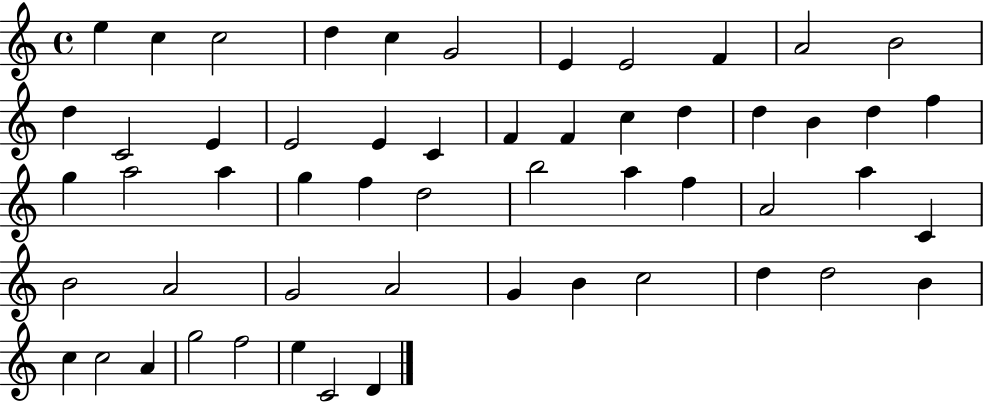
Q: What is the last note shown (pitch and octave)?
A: D4